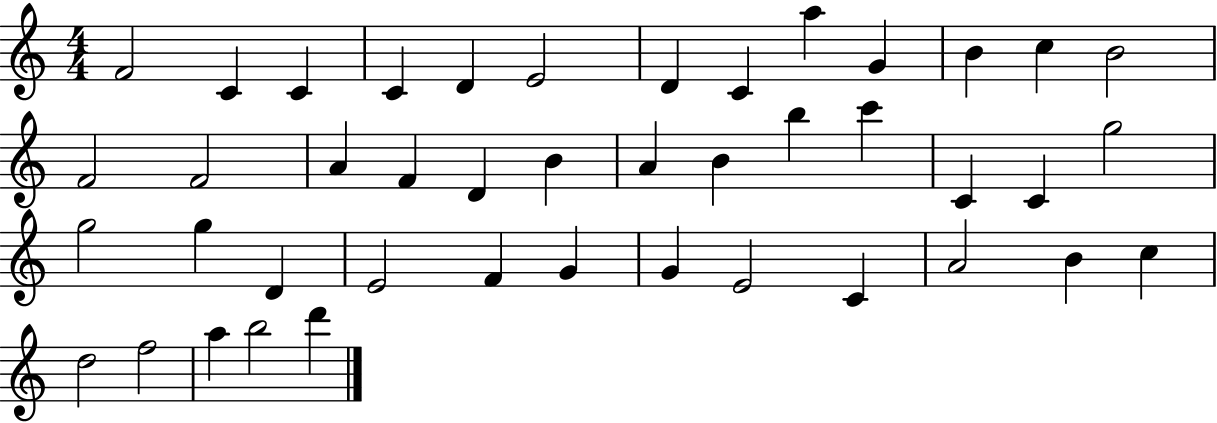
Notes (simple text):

F4/h C4/q C4/q C4/q D4/q E4/h D4/q C4/q A5/q G4/q B4/q C5/q B4/h F4/h F4/h A4/q F4/q D4/q B4/q A4/q B4/q B5/q C6/q C4/q C4/q G5/h G5/h G5/q D4/q E4/h F4/q G4/q G4/q E4/h C4/q A4/h B4/q C5/q D5/h F5/h A5/q B5/h D6/q